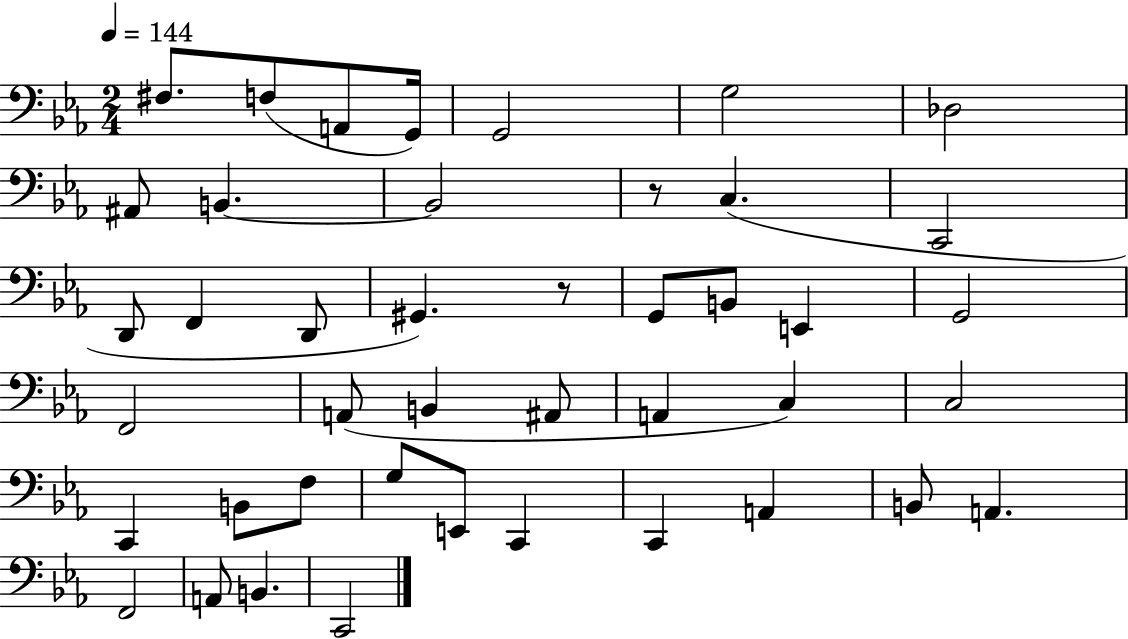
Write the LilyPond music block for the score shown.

{
  \clef bass
  \numericTimeSignature
  \time 2/4
  \key ees \major
  \tempo 4 = 144
  fis8. f8( a,8 g,16) | g,2 | g2 | des2 | \break ais,8 b,4.~ | b,2 | r8 c4.( | c,2 | \break d,8 f,4 d,8 | gis,4.) r8 | g,8 b,8 e,4 | g,2 | \break f,2 | a,8( b,4 ais,8 | a,4 c4) | c2 | \break c,4 b,8 f8 | g8 e,8 c,4 | c,4 a,4 | b,8 a,4. | \break f,2 | a,8 b,4. | c,2 | \bar "|."
}